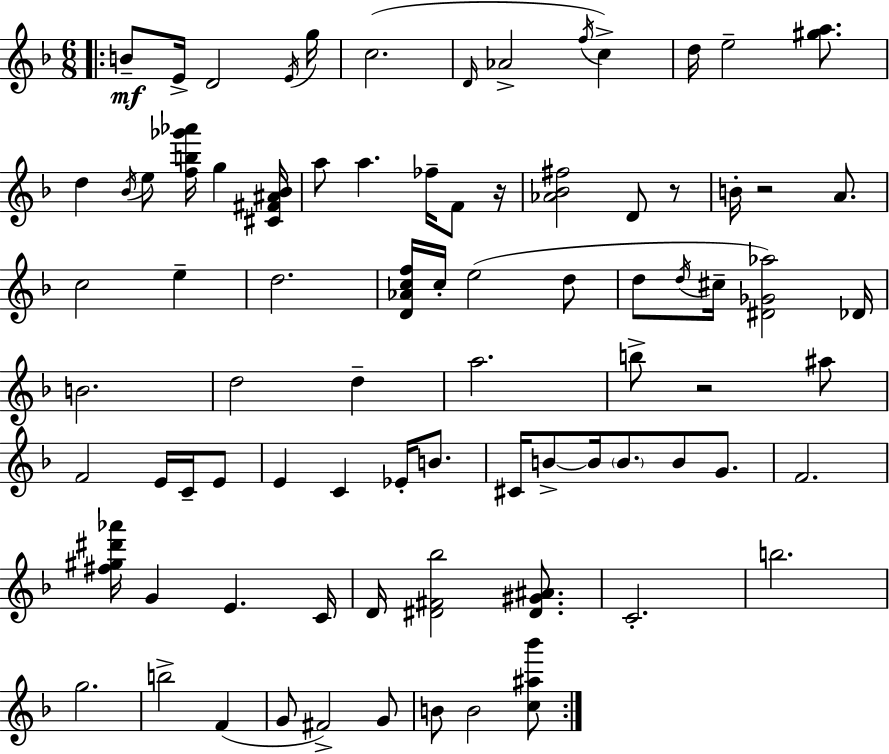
B4/e E4/s D4/h {E4/s} G5/s C5/h. {D4/s} Ab4/h {F5/s} C5/q D5/s E5/h [G#5,A5]/e. D5/q {Bb4/s} E5/e [F5,B5,Gb6,Ab6]/s G5/q [C#4,F#4,A#4,Bb4]/s A5/e A5/q. Fb5/s F4/e R/s [Ab4,Bb4,F#5]/h D4/e R/e B4/s R/h A4/e. C5/h E5/q D5/h. [D4,Ab4,C5,F5]/s C5/s E5/h D5/e D5/e {D5/s} C#5/s [D#4,Gb4,Ab5]/h Db4/s B4/h. D5/h D5/q A5/h. B5/e R/h A#5/e F4/h E4/s C4/s E4/e E4/q C4/q Eb4/s B4/e. C#4/s B4/e B4/s B4/e. B4/e G4/e. F4/h. [F#5,G#5,D#6,Ab6]/s G4/q E4/q. C4/s D4/s [D#4,F#4,Bb5]/h [D#4,G#4,A#4]/e. C4/h. B5/h. G5/h. B5/h F4/q G4/e F#4/h G4/e B4/e B4/h [C5,A#5,Bb6]/e